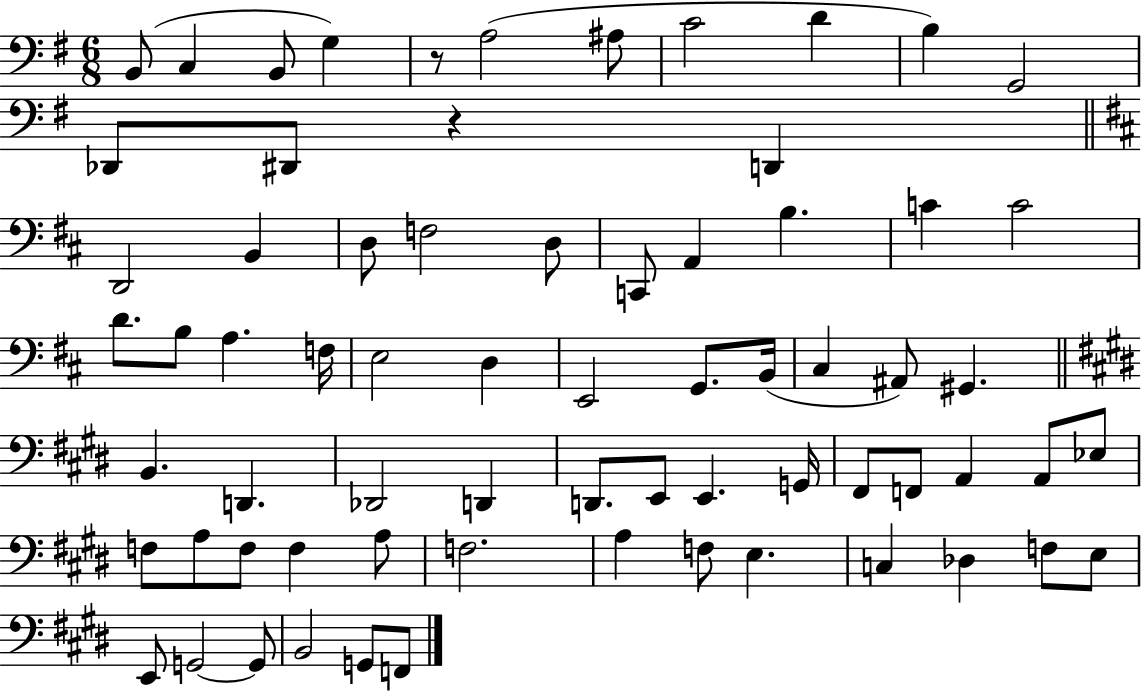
B2/e C3/q B2/e G3/q R/e A3/h A#3/e C4/h D4/q B3/q G2/h Db2/e D#2/e R/q D2/q D2/h B2/q D3/e F3/h D3/e C2/e A2/q B3/q. C4/q C4/h D4/e. B3/e A3/q. F3/s E3/h D3/q E2/h G2/e. B2/s C#3/q A#2/e G#2/q. B2/q. D2/q. Db2/h D2/q D2/e. E2/e E2/q. G2/s F#2/e F2/e A2/q A2/e Eb3/e F3/e A3/e F3/e F3/q A3/e F3/h. A3/q F3/e E3/q. C3/q Db3/q F3/e E3/e E2/e G2/h G2/e B2/h G2/e F2/e